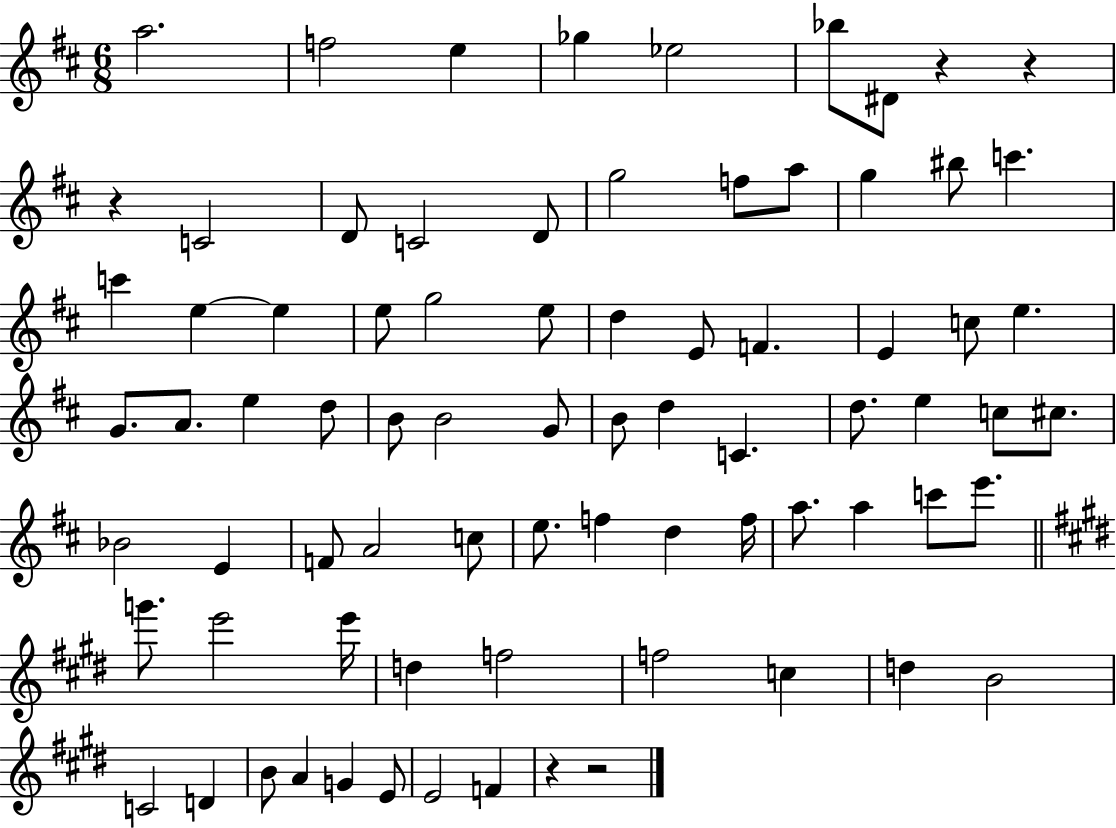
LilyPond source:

{
  \clef treble
  \numericTimeSignature
  \time 6/8
  \key d \major
  a''2. | f''2 e''4 | ges''4 ees''2 | bes''8 dis'8 r4 r4 | \break r4 c'2 | d'8 c'2 d'8 | g''2 f''8 a''8 | g''4 bis''8 c'''4. | \break c'''4 e''4~ e''4 | e''8 g''2 e''8 | d''4 e'8 f'4. | e'4 c''8 e''4. | \break g'8. a'8. e''4 d''8 | b'8 b'2 g'8 | b'8 d''4 c'4. | d''8. e''4 c''8 cis''8. | \break bes'2 e'4 | f'8 a'2 c''8 | e''8. f''4 d''4 f''16 | a''8. a''4 c'''8 e'''8. | \break \bar "||" \break \key e \major g'''8. e'''2 e'''16 | d''4 f''2 | f''2 c''4 | d''4 b'2 | \break c'2 d'4 | b'8 a'4 g'4 e'8 | e'2 f'4 | r4 r2 | \break \bar "|."
}